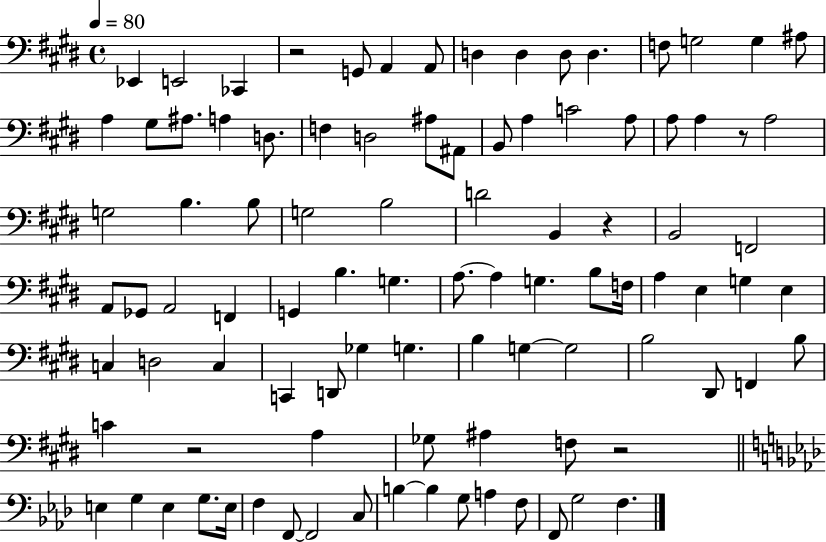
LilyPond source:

{
  \clef bass
  \time 4/4
  \defaultTimeSignature
  \key e \major
  \tempo 4 = 80
  ees,4 e,2 ces,4 | r2 g,8 a,4 a,8 | d4 d4 d8 d4. | f8 g2 g4 ais8 | \break a4 gis8 ais8. a4 d8. | f4 d2 ais8 ais,8 | b,8 a4 c'2 a8 | a8 a4 r8 a2 | \break g2 b4. b8 | g2 b2 | d'2 b,4 r4 | b,2 f,2 | \break a,8 ges,8 a,2 f,4 | g,4 b4. g4. | a8.~ a4 g4. b8 f16 | a4 e4 g4 e4 | \break c4 d2 c4 | c,4 d,8 ges4 g4. | b4 g4~ g2 | b2 dis,8 f,4 b8 | \break c'4 r2 a4 | ges8 ais4 f8 r2 | \bar "||" \break \key aes \major e4 g4 e4 g8. e16 | f4 f,8~ f,2 c8 | b4~ b4 g8 a4 f8 | f,8 g2 f4. | \break \bar "|."
}